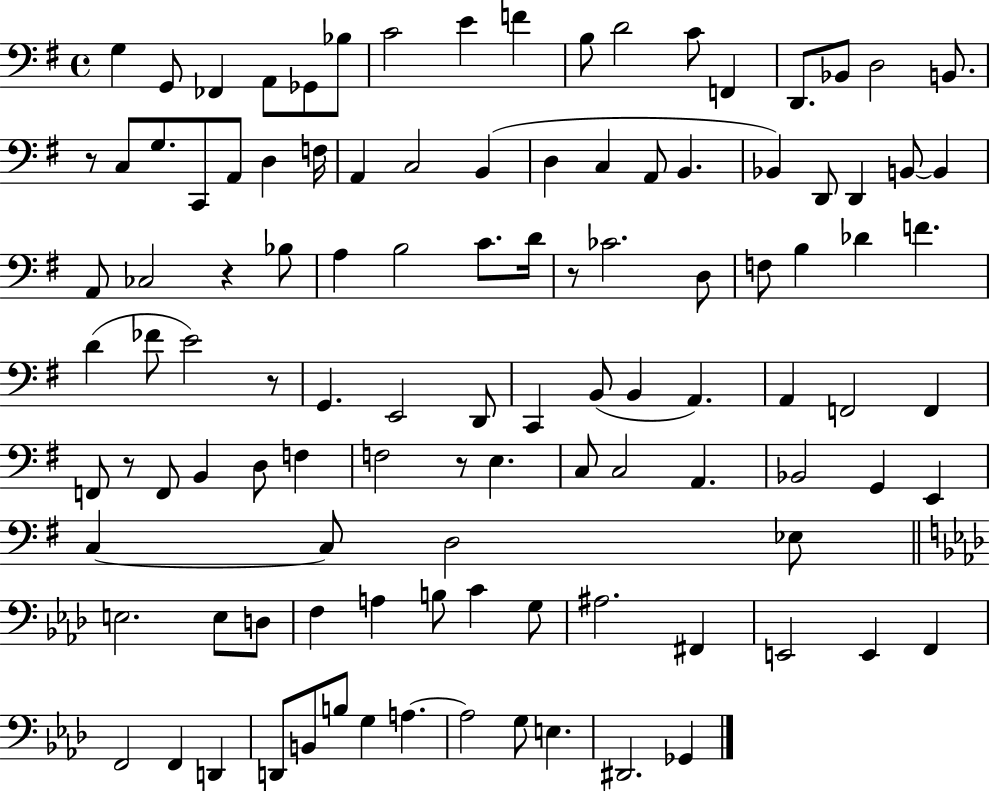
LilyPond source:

{
  \clef bass
  \time 4/4
  \defaultTimeSignature
  \key g \major
  g4 g,8 fes,4 a,8 ges,8 bes8 | c'2 e'4 f'4 | b8 d'2 c'8 f,4 | d,8. bes,8 d2 b,8. | \break r8 c8 g8. c,8 a,8 d4 f16 | a,4 c2 b,4( | d4 c4 a,8 b,4. | bes,4) d,8 d,4 b,8~ b,4 | \break a,8 ces2 r4 bes8 | a4 b2 c'8. d'16 | r8 ces'2. d8 | f8 b4 des'4 f'4. | \break d'4( fes'8 e'2) r8 | g,4. e,2 d,8 | c,4 b,8( b,4 a,4.) | a,4 f,2 f,4 | \break f,8 r8 f,8 b,4 d8 f4 | f2 r8 e4. | c8 c2 a,4. | bes,2 g,4 e,4 | \break c4~ c8 d2 ees8 | \bar "||" \break \key aes \major e2. e8 d8 | f4 a4 b8 c'4 g8 | ais2. fis,4 | e,2 e,4 f,4 | \break f,2 f,4 d,4 | d,8 b,8 b8 g4 a4.~ | a2 g8 e4. | dis,2. ges,4 | \break \bar "|."
}